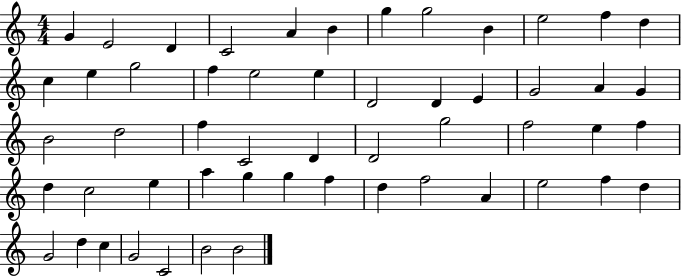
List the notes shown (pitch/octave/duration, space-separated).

G4/q E4/h D4/q C4/h A4/q B4/q G5/q G5/h B4/q E5/h F5/q D5/q C5/q E5/q G5/h F5/q E5/h E5/q D4/h D4/q E4/q G4/h A4/q G4/q B4/h D5/h F5/q C4/h D4/q D4/h G5/h F5/h E5/q F5/q D5/q C5/h E5/q A5/q G5/q G5/q F5/q D5/q F5/h A4/q E5/h F5/q D5/q G4/h D5/q C5/q G4/h C4/h B4/h B4/h